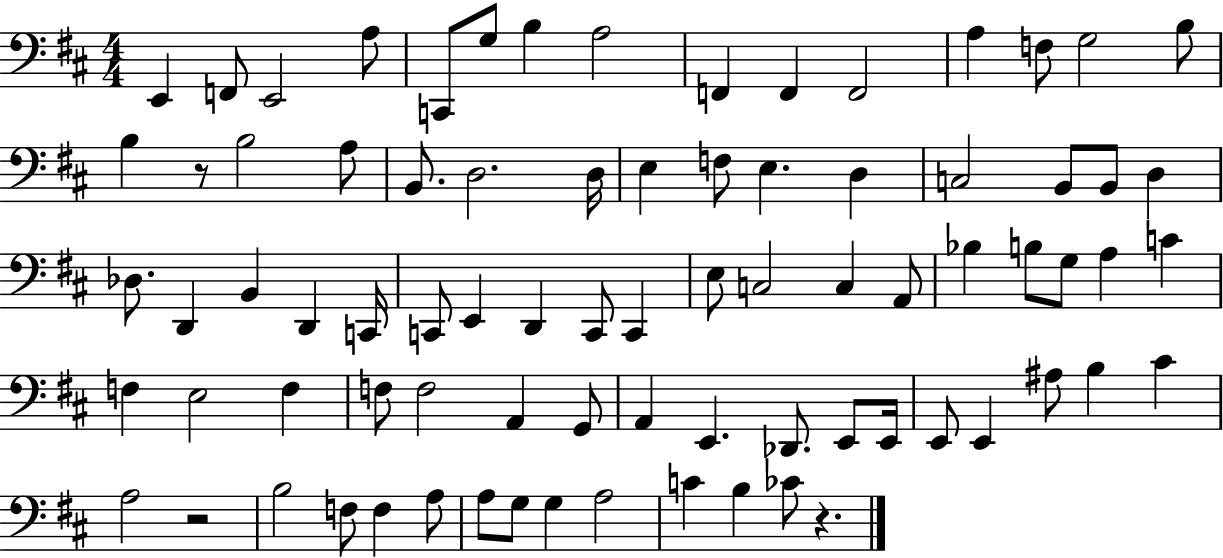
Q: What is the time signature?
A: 4/4